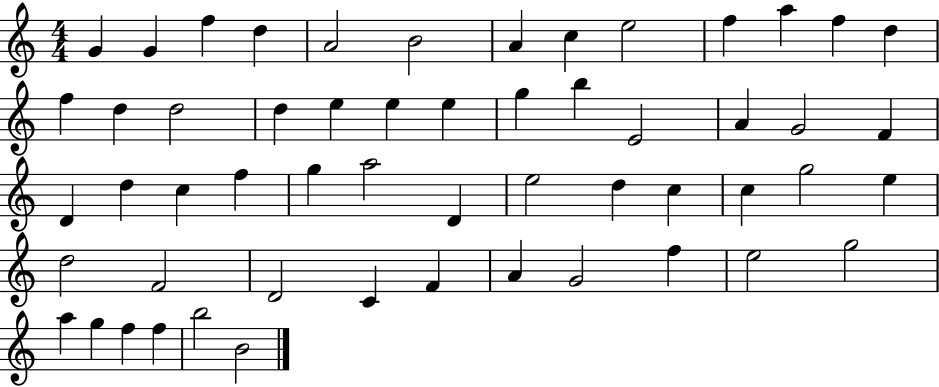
G4/q G4/q F5/q D5/q A4/h B4/h A4/q C5/q E5/h F5/q A5/q F5/q D5/q F5/q D5/q D5/h D5/q E5/q E5/q E5/q G5/q B5/q E4/h A4/q G4/h F4/q D4/q D5/q C5/q F5/q G5/q A5/h D4/q E5/h D5/q C5/q C5/q G5/h E5/q D5/h F4/h D4/h C4/q F4/q A4/q G4/h F5/q E5/h G5/h A5/q G5/q F5/q F5/q B5/h B4/h